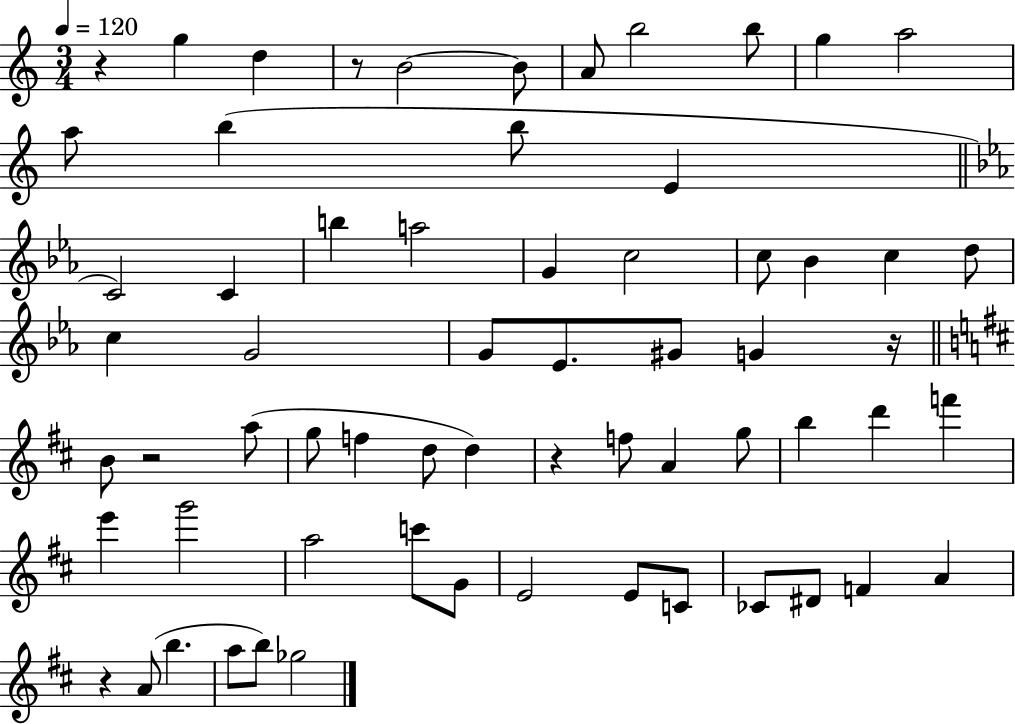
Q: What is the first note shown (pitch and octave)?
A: G5